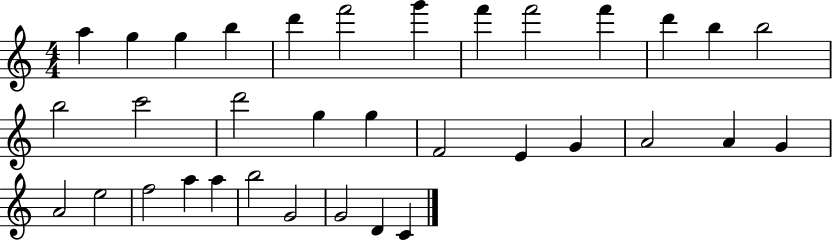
X:1
T:
M:4/4
L:1/8
K:C
a2 g2 g2 b2 | d'2 f'4 g'2 | f'2 f'4 f'2 | d'2 b2 b4 |
b4 c'4 | d'4 g2 g2 | F4 E2 G2 | A4 A2 G2 |
A4 e4 | f4 a2 a2 | b4 G4 | G4 D2 C2 |]